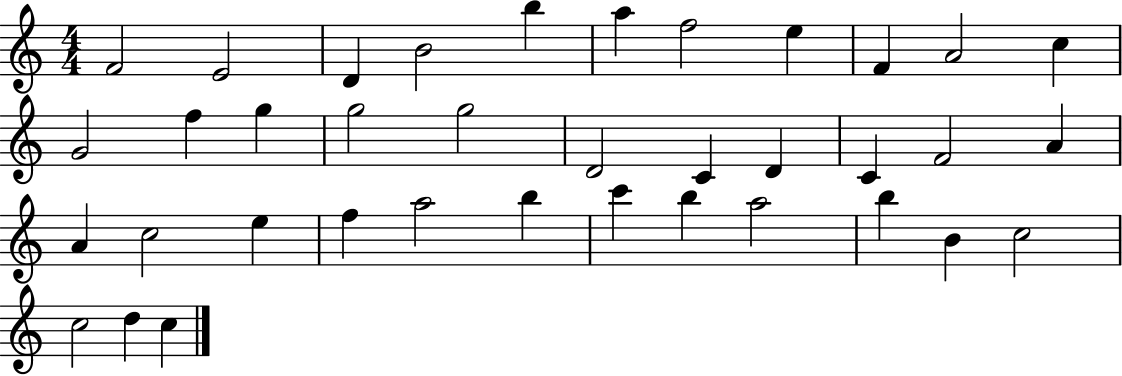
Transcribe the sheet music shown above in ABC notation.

X:1
T:
M:4/4
L:1/8
K:C
F4 E4 | D2 B4 b2 | a2 f4 e2 | F2 A4 c2 |
G4 f2 g2 | g4 g4 | D4 C2 D2 | C2 F4 A2 |
A2 c4 e2 | f2 a4 b2 | c'2 b2 a4 | b2 B2 c4 |
c4 d2 c2 |]